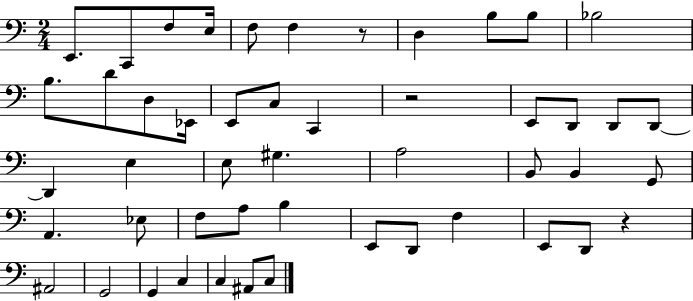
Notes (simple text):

E2/e. C2/e F3/e E3/s F3/e F3/q R/e D3/q B3/e B3/e Bb3/h B3/e. D4/e D3/e Eb2/s E2/e C3/e C2/q R/h E2/e D2/e D2/e D2/e D2/q E3/q E3/e G#3/q. A3/h B2/e B2/q G2/e A2/q. Eb3/e F3/e A3/e B3/q E2/e D2/e F3/q E2/e D2/e R/q A#2/h G2/h G2/q C3/q C3/q A#2/e C3/e